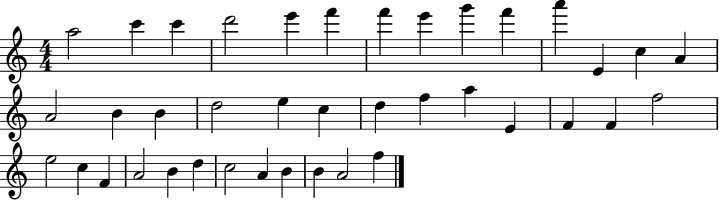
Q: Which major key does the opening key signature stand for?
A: C major